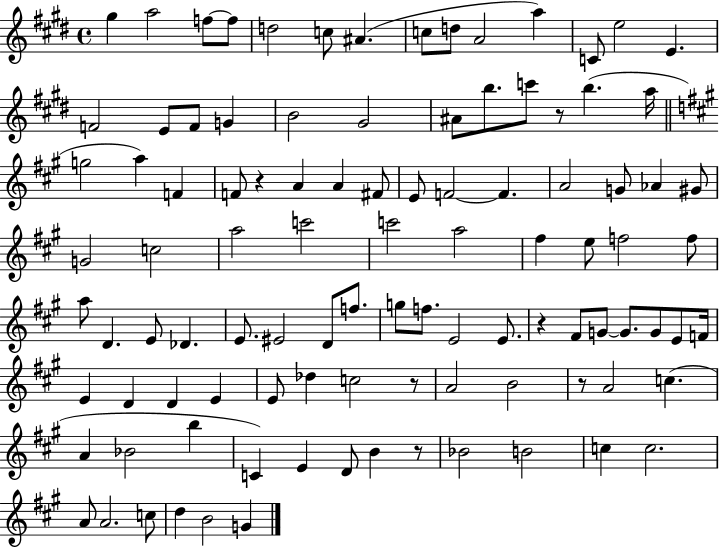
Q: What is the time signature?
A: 4/4